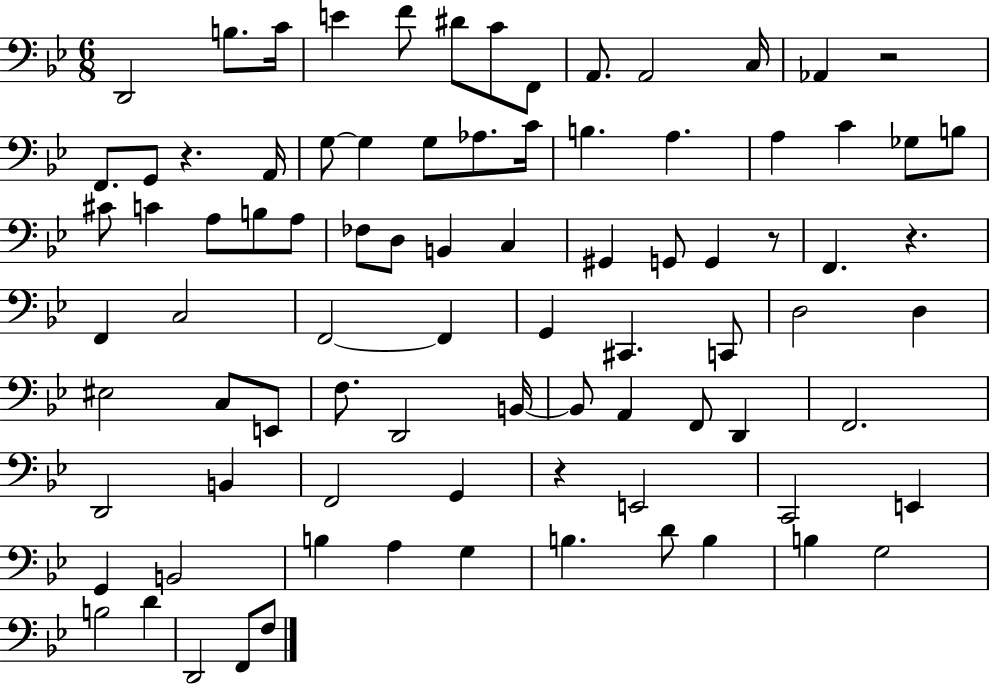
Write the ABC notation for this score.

X:1
T:
M:6/8
L:1/8
K:Bb clef=bass
D,,4 =B,3/2 C/2 | =E2 F ^D C F,, | A,,3/2 A,,4 C,/2 | _A,,2 z4 |
F,,3/2 G,, z3 A,,/2 | G,- G,2 G, _A,3/2 C/2 | =B,3 A,3 | A,2 C2 _G, =B, |
^C =C2 A, =B, A, | _F, D, =B,,2 C,2 | ^G,,2 =G,, =G,,2 z | F,,3 z3 |
F,,2 C,4 | F,,4- F,,2 | G,,2 ^C,,3 =C,, | D,4 D,2 |
^E,4 C, =E,, | F,3/2 D,,4 =B,,/2- | =B,, A,,2 F,, D,,2 | F,,6 |
D,,4 =B,,2 | F,,4 G,,2 | z2 =E,,4 | C,,4 =E,,2 |
G,,2 =B,,4 | =B,2 A,2 G,2 | =B,3 D =B,2 | =B,2 G,4 |
=B,4 D2 | D,,4 F,, F, |]